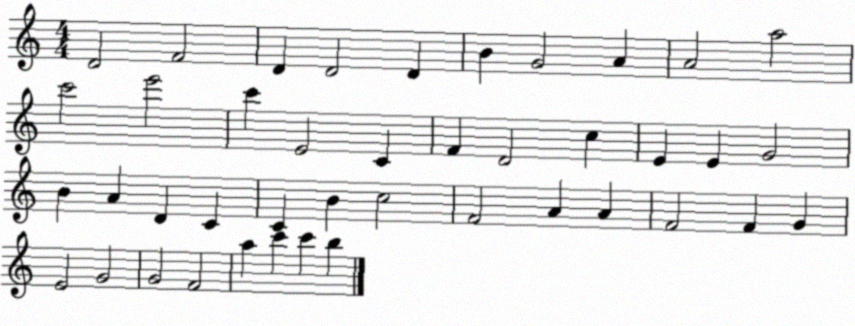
X:1
T:
M:4/4
L:1/8
K:C
D4 F4 | D2 D4 D2 | B2 G4 A2 | A4 a4 |
c'4 e'4 | c'2 E4 C2 | F2 D4 c2 | E2 E2 G4 |
B2 A2 D2 C2 | C2 B2 c4 | F4 A2 A2 | F4 F2 G2 |
E4 G4 | G4 F4 | a2 c'2 c'2 b2 |]